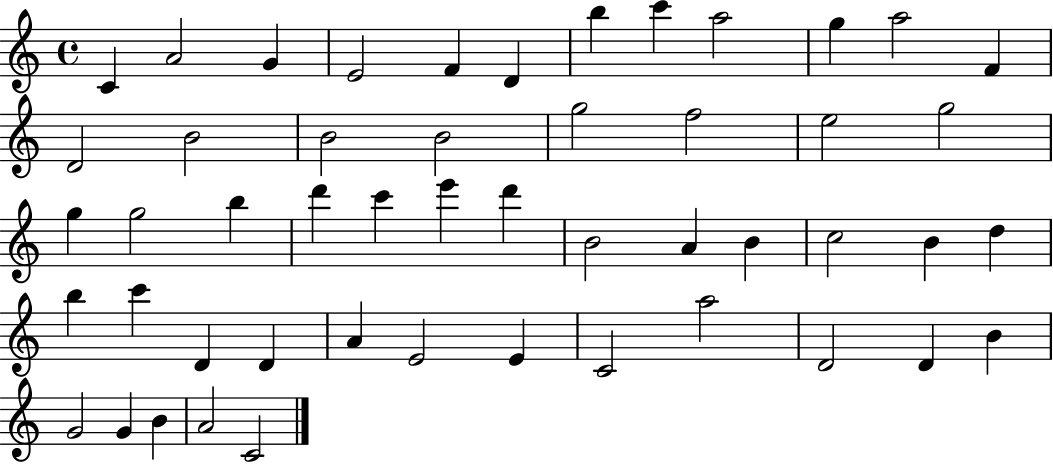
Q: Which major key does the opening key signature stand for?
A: C major